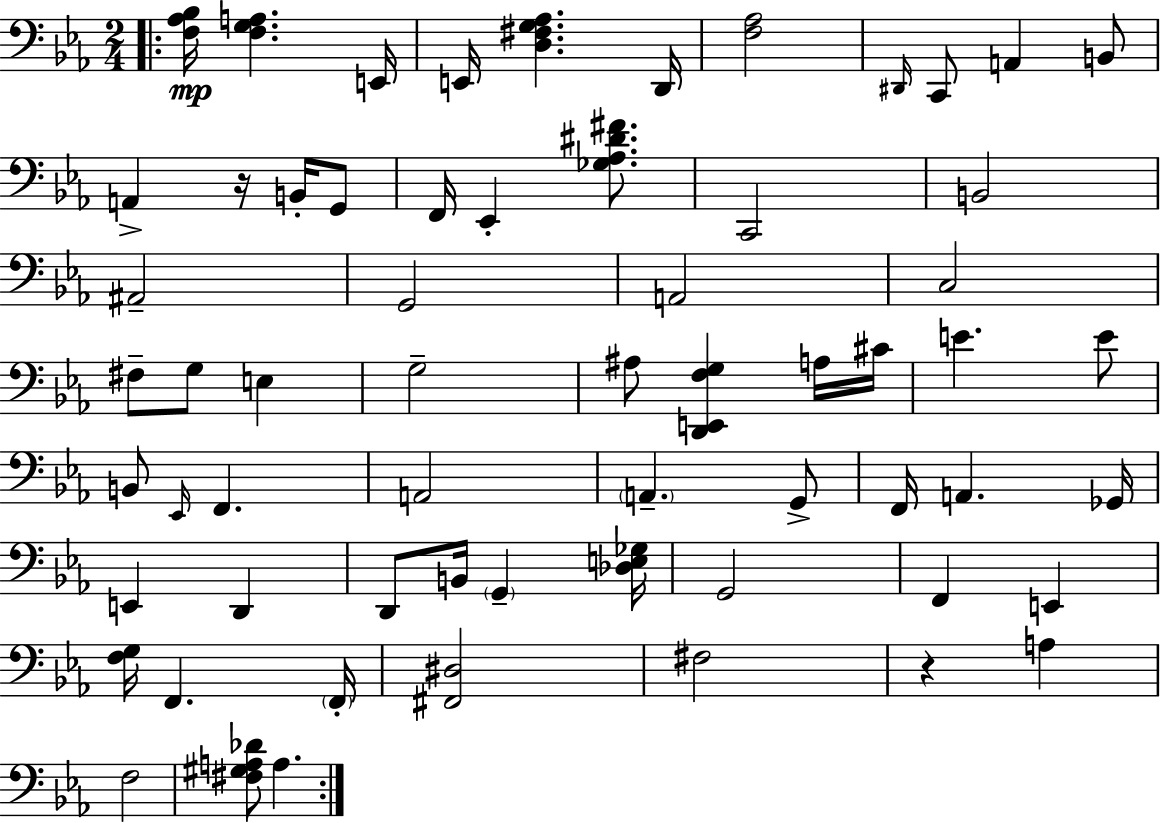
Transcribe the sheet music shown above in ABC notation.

X:1
T:
M:2/4
L:1/8
K:Cm clef=bass
|: !mp![F,A,B,]/2 [F,G,=A,]3 =E,,/2 | =E,,/2 [D,^F,G,A,]3 D,,/2 | [F,A,]4 | {^D,,/2} C,, =A,,2 =B,, |
!accent!=A,,2 z/2 .=B,,/2 G,, | F,,/2 .E,,2 [_G,A,^D^F]3/2 | C,,4 | =B,,4 |
!tenuto!^A,,4 | G,,4 | =A,,4 | C,4 |
!tenuto!^F, G, =E,2 | !tenuto!G,4 | ^A, [D,,=E,,F,G,]2 =A,/2 ^C/2 | =E3 =E |
=B,, {E,,/2} F,,3 | =A,,4 | !tenuto!=A,,3 !accent!G,, | F,,/2 =A,,3 _G,,/2 |
=E,,2 D,,2 | D,, =B,,/2 !tenuto!G,,2 [_D,=E,_G,]/2 | G,,4 | F,,2 =E,,2 |
[F,G,]/2 F,,3 .F,,/2 | [^F,,^D,]4 | ^F,4 | z2 =A,2 |
F,4 | [^F,^G,=A,_D] =A,3 :|